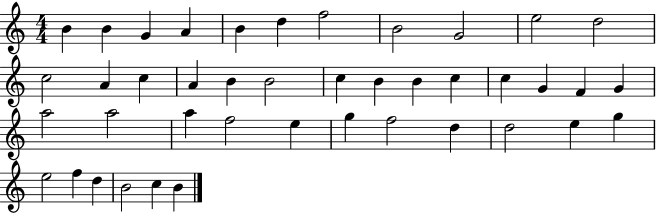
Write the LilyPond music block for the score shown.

{
  \clef treble
  \numericTimeSignature
  \time 4/4
  \key c \major
  b'4 b'4 g'4 a'4 | b'4 d''4 f''2 | b'2 g'2 | e''2 d''2 | \break c''2 a'4 c''4 | a'4 b'4 b'2 | c''4 b'4 b'4 c''4 | c''4 g'4 f'4 g'4 | \break a''2 a''2 | a''4 f''2 e''4 | g''4 f''2 d''4 | d''2 e''4 g''4 | \break e''2 f''4 d''4 | b'2 c''4 b'4 | \bar "|."
}